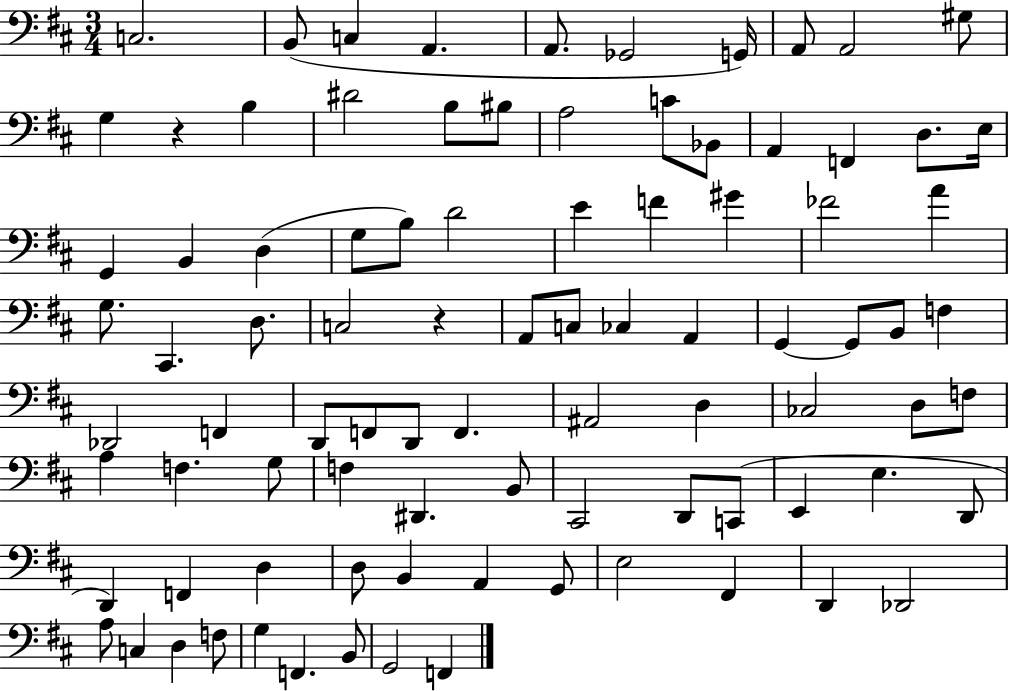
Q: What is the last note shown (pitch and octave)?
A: F2